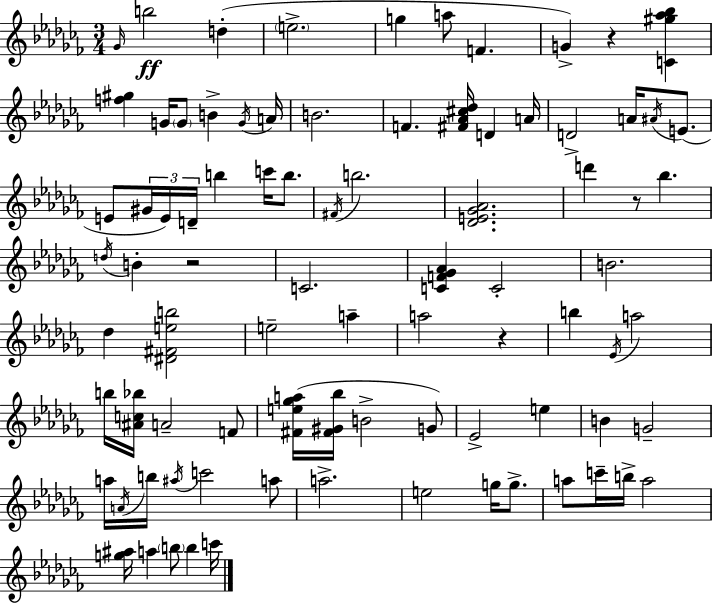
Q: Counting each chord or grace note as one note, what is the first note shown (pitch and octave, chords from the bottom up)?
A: Gb4